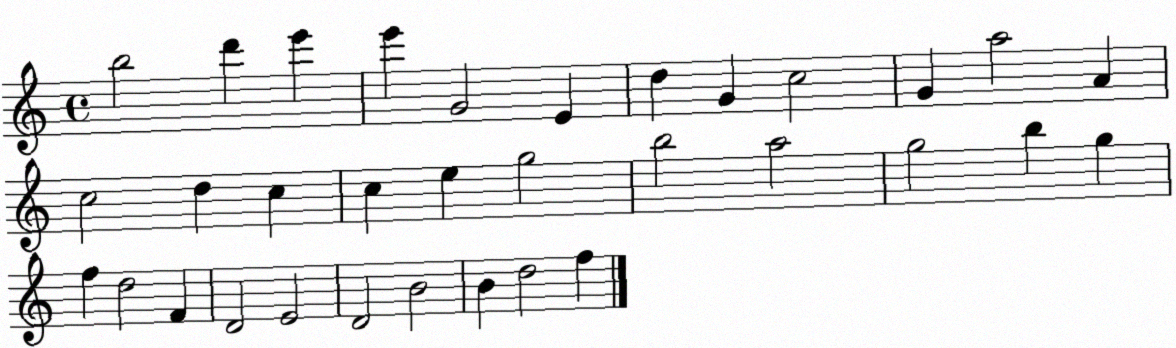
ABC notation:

X:1
T:
M:C
L:1/8
K:C
b4 d'2 e'2 | e'2 G4 E2 | d2 G2 c4 | G2 a4 A2 |
c4 d2 c2 | c2 e2 g4 | b4 a4 | g4 b2 g2 |
f2 d4 F2 | D4 E4 | D4 B4 | B2 d4 f2 |]